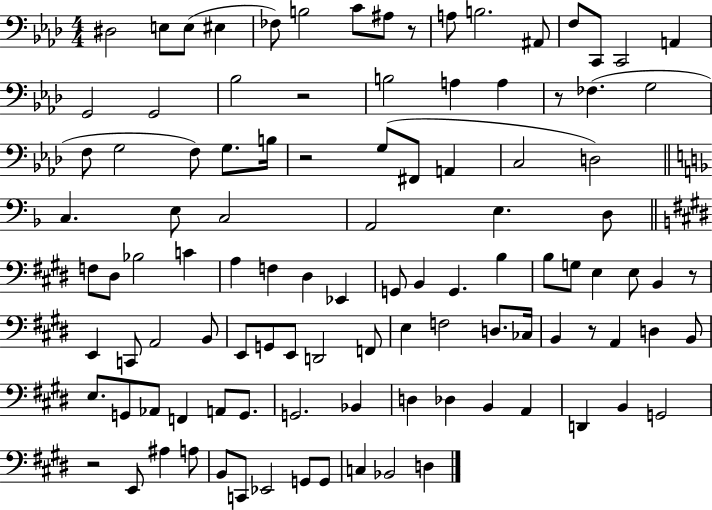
X:1
T:
M:4/4
L:1/8
K:Ab clef=bass
^D,4 =E, (=E, ^E,2 | _F,) =B,4 C ^A, z | =A, =B,6 ^A,, | F, C,, C,,4 =A,,2 |
G,,4 G,,4 | B,4 z4 | =B,4 =A,2 =A,2 | z (_F,3 G,4 |
F, G,4 F,) G,3/2 =B,/2 | z4 (G, ^F,, =A,,2 | C,4 =D,4) ||
K:F clef=bass
C,3 E, C,4 | A,,4 E,3 D, ||
K:E clef=bass
=F, D, _B,4 =C2 | A,2 =F,2 D,2 _E,,2 | =G,, B,,2 =G,,3 B,2 | B, =G, E,2 E, B,,2 z |
E,,2 =C,, A,,4 B,, | E,, =G,, E,, =D,,4 =F,, | E,2 =F,4 =D,3/2 _C,/2 | B,,2 z A,,2 =D,2 B,, |
E,3/2 =G,, _A,, =F,,2 =A,, =G,,3/2 | =G,,6 _B,,2 | =D,2 _D,2 B,,2 A,,2 | =D,,2 B,,2 =G,,4 |
z4 E,, ^A,2 =A, | B,, =C,, _E,,4 =G,, =G,, | =C,2 _B,,4 =D,2 |]